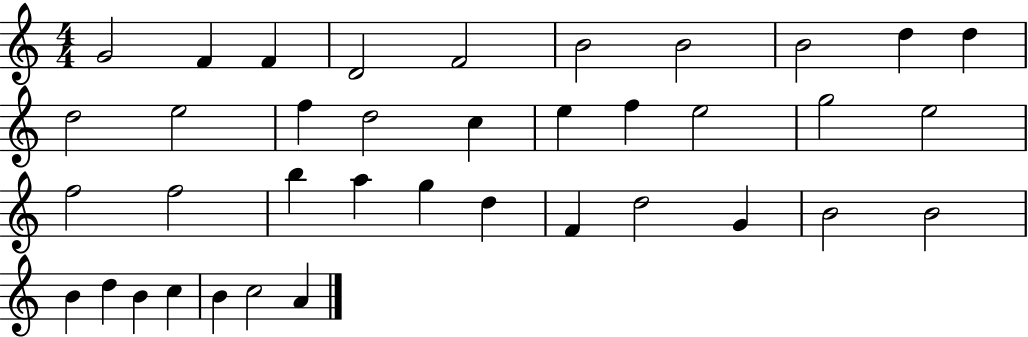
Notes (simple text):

G4/h F4/q F4/q D4/h F4/h B4/h B4/h B4/h D5/q D5/q D5/h E5/h F5/q D5/h C5/q E5/q F5/q E5/h G5/h E5/h F5/h F5/h B5/q A5/q G5/q D5/q F4/q D5/h G4/q B4/h B4/h B4/q D5/q B4/q C5/q B4/q C5/h A4/q